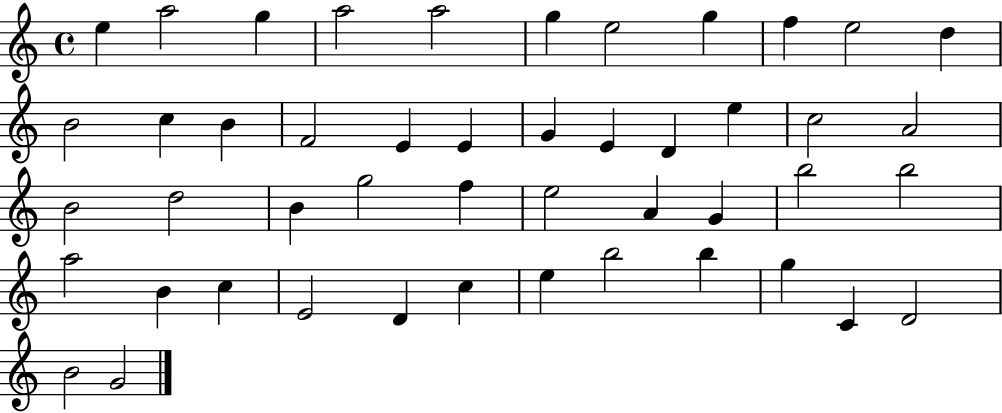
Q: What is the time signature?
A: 4/4